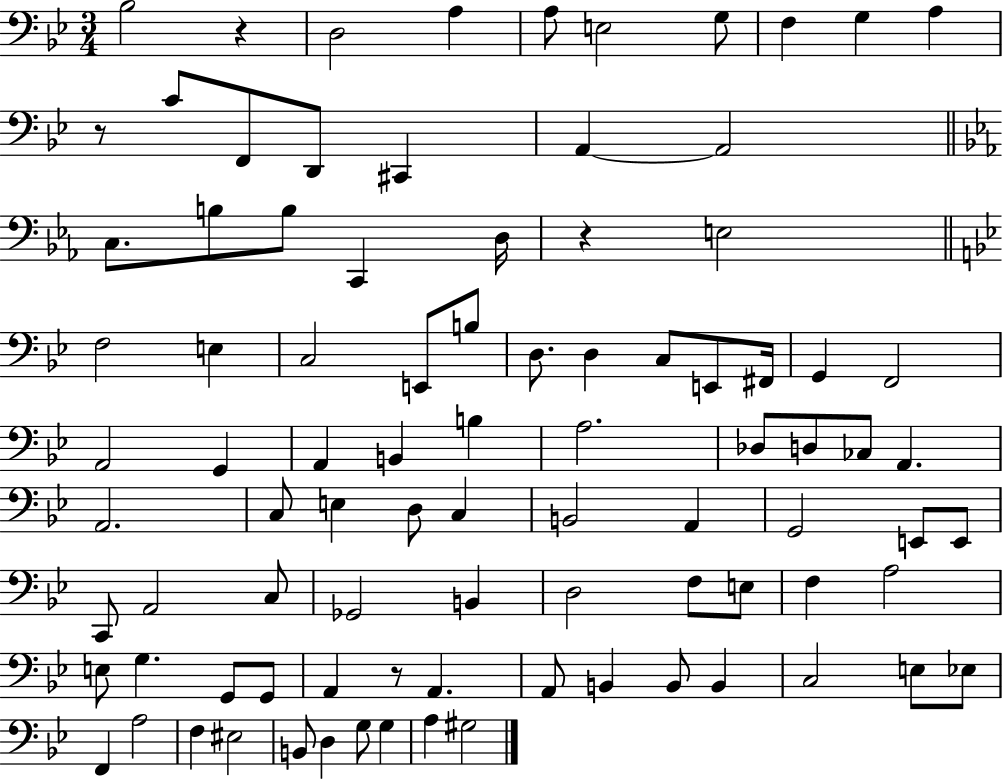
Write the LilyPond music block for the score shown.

{
  \clef bass
  \numericTimeSignature
  \time 3/4
  \key bes \major
  bes2 r4 | d2 a4 | a8 e2 g8 | f4 g4 a4 | \break r8 c'8 f,8 d,8 cis,4 | a,4~ a,2 | \bar "||" \break \key ees \major c8. b8 b8 c,4 d16 | r4 e2 | \bar "||" \break \key g \minor f2 e4 | c2 e,8 b8 | d8. d4 c8 e,8 fis,16 | g,4 f,2 | \break a,2 g,4 | a,4 b,4 b4 | a2. | des8 d8 ces8 a,4. | \break a,2. | c8 e4 d8 c4 | b,2 a,4 | g,2 e,8 e,8 | \break c,8 a,2 c8 | ges,2 b,4 | d2 f8 e8 | f4 a2 | \break e8 g4. g,8 g,8 | a,4 r8 a,4. | a,8 b,4 b,8 b,4 | c2 e8 ees8 | \break f,4 a2 | f4 eis2 | b,8 d4 g8 g4 | a4 gis2 | \break \bar "|."
}